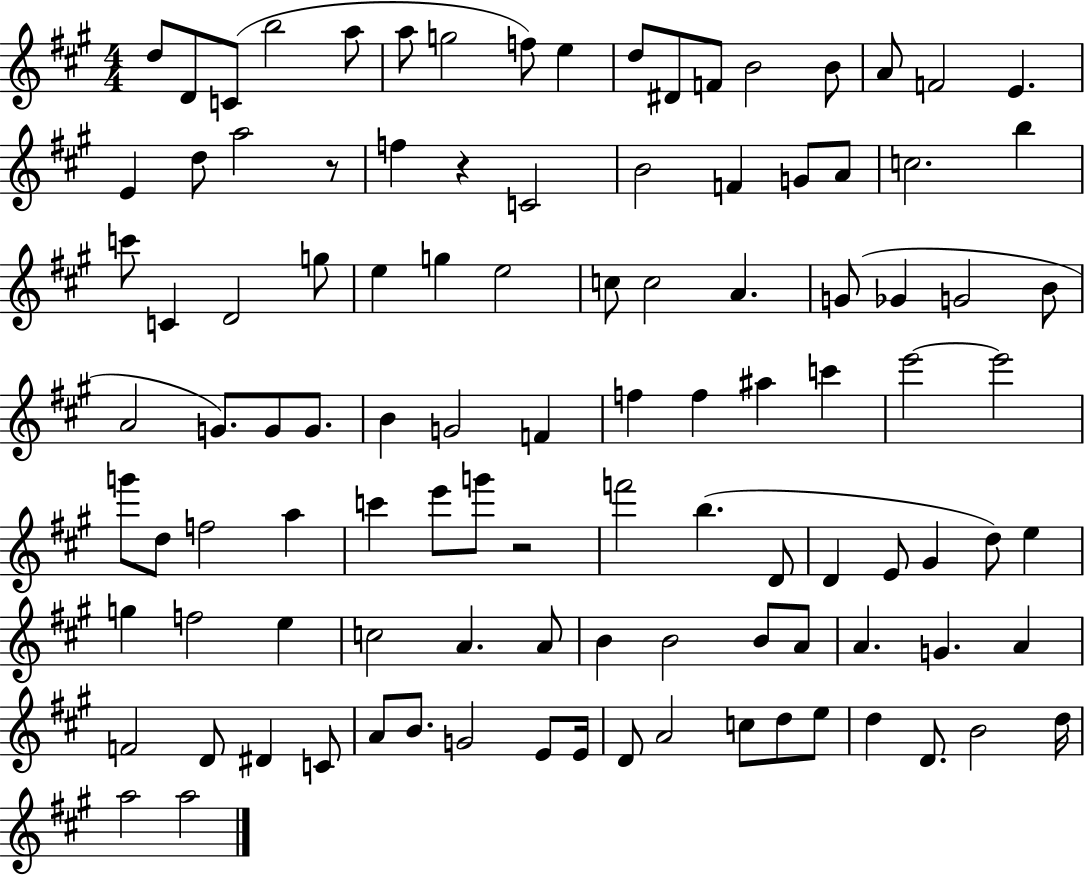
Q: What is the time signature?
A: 4/4